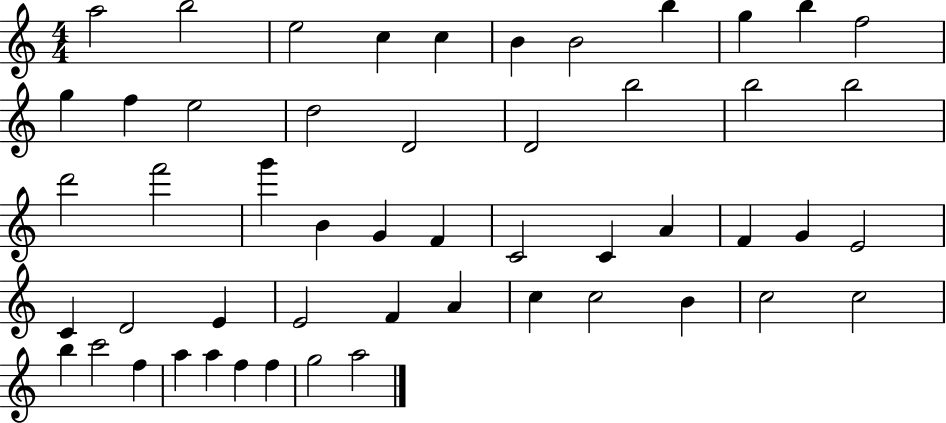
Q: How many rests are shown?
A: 0